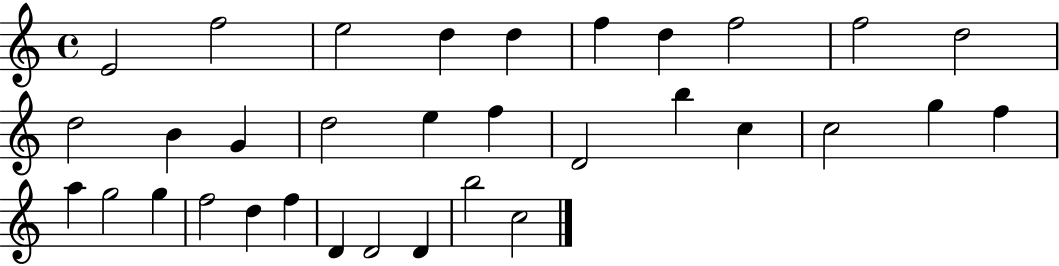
{
  \clef treble
  \time 4/4
  \defaultTimeSignature
  \key c \major
  e'2 f''2 | e''2 d''4 d''4 | f''4 d''4 f''2 | f''2 d''2 | \break d''2 b'4 g'4 | d''2 e''4 f''4 | d'2 b''4 c''4 | c''2 g''4 f''4 | \break a''4 g''2 g''4 | f''2 d''4 f''4 | d'4 d'2 d'4 | b''2 c''2 | \break \bar "|."
}